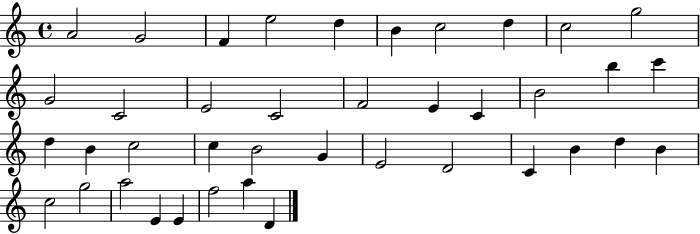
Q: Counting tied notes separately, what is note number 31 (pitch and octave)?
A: D5